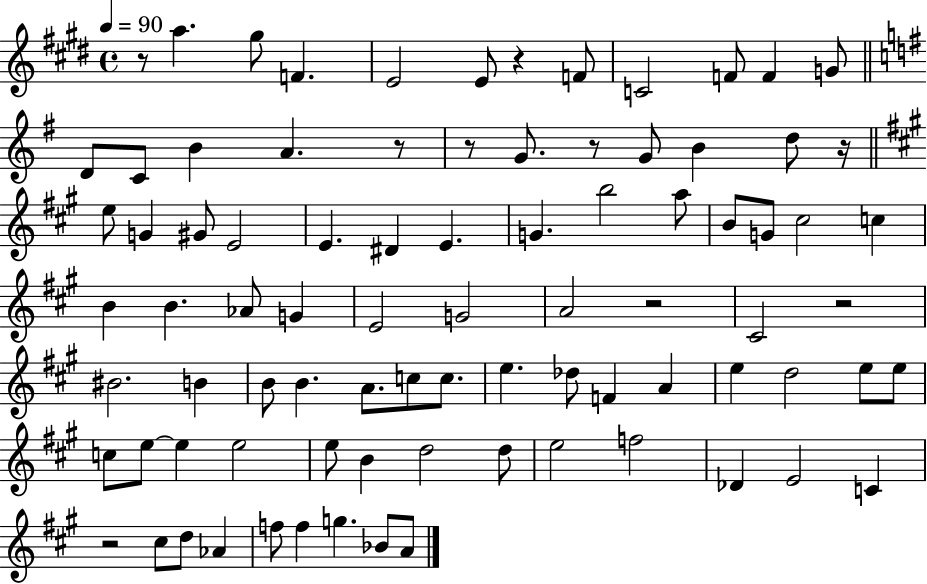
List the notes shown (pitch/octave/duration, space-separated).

R/e A5/q. G#5/e F4/q. E4/h E4/e R/q F4/e C4/h F4/e F4/q G4/e D4/e C4/e B4/q A4/q. R/e R/e G4/e. R/e G4/e B4/q D5/e R/s E5/e G4/q G#4/e E4/h E4/q. D#4/q E4/q. G4/q. B5/h A5/e B4/e G4/e C#5/h C5/q B4/q B4/q. Ab4/e G4/q E4/h G4/h A4/h R/h C#4/h R/h B#4/h. B4/q B4/e B4/q. A4/e. C5/e C5/e. E5/q. Db5/e F4/q A4/q E5/q D5/h E5/e E5/e C5/e E5/e E5/q E5/h E5/e B4/q D5/h D5/e E5/h F5/h Db4/q E4/h C4/q R/h C#5/e D5/e Ab4/q F5/e F5/q G5/q. Bb4/e A4/e